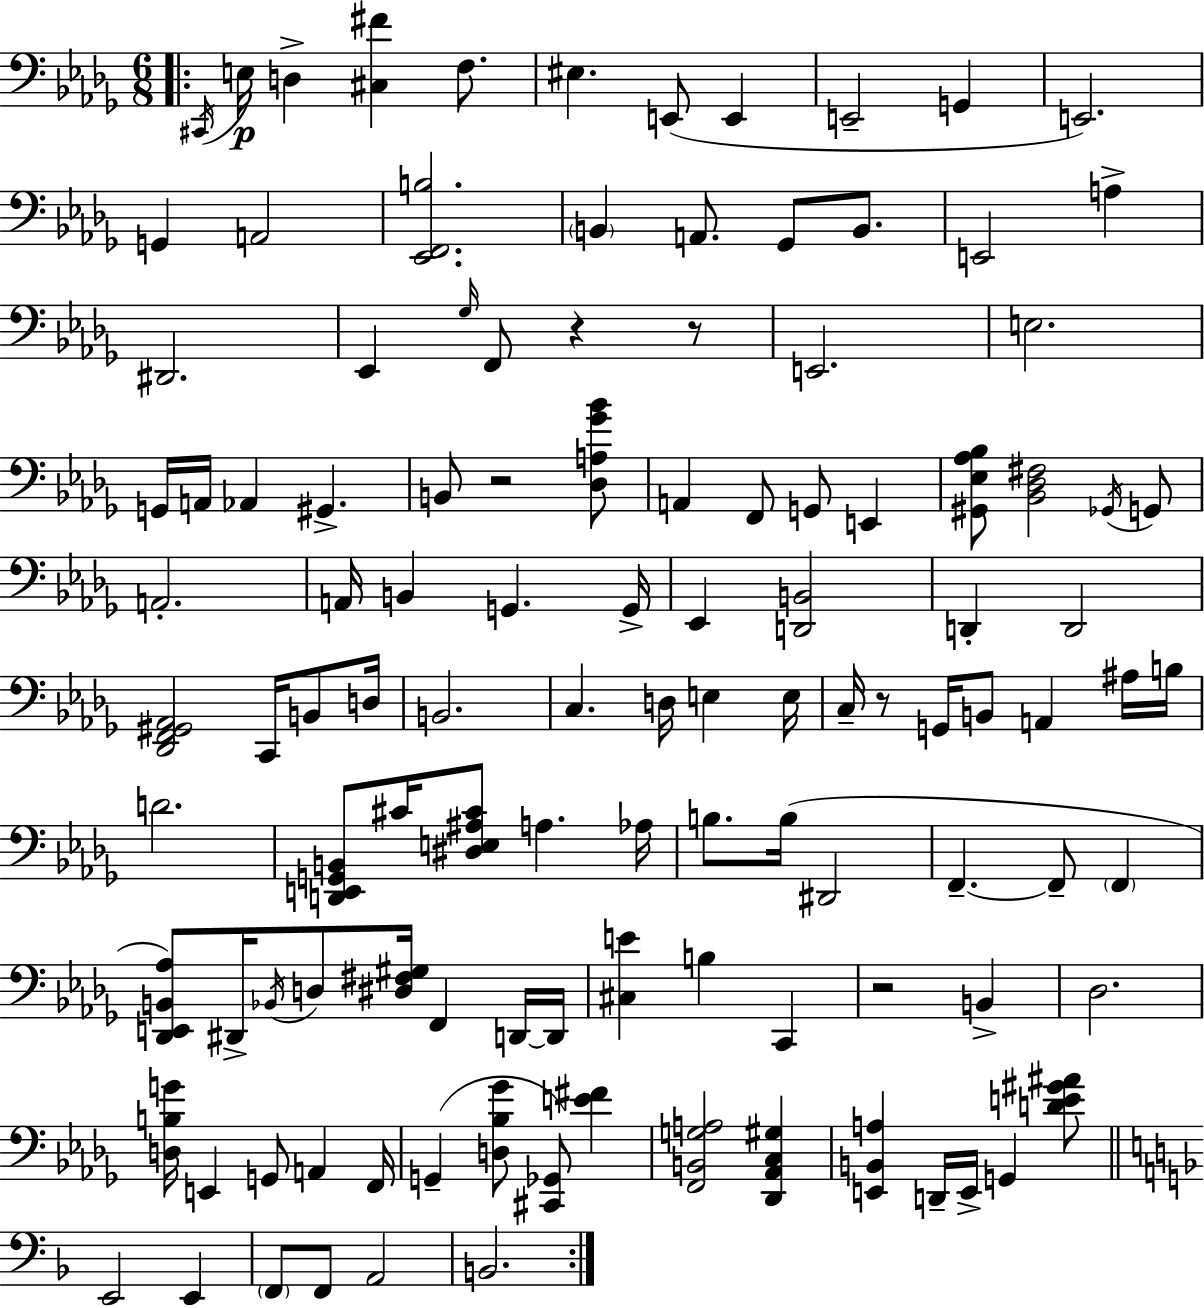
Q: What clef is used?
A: bass